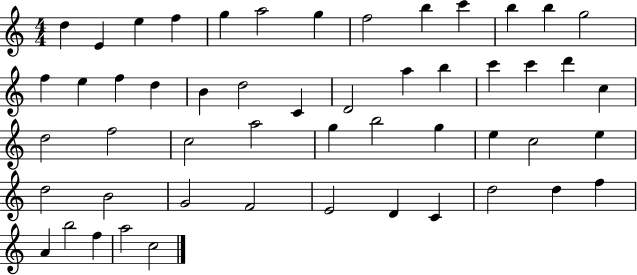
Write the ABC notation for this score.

X:1
T:
M:4/4
L:1/8
K:C
d2 E2 e2 f2 | g2 a4 g2 | f4 b2 c'2 | b2 b2 g4 |
f2 e2 f2 d2 | B2 d4 C2 | D4 a2 b2 | c'2 c'2 d'2 c2 |
d4 f4 | c4 a4 | g2 b4 g2 | e2 c4 e2 |
d4 B4 | G4 F4 | E4 D2 C2 | d4 d2 f2 |
A2 b4 f2 | a4 c4 |]